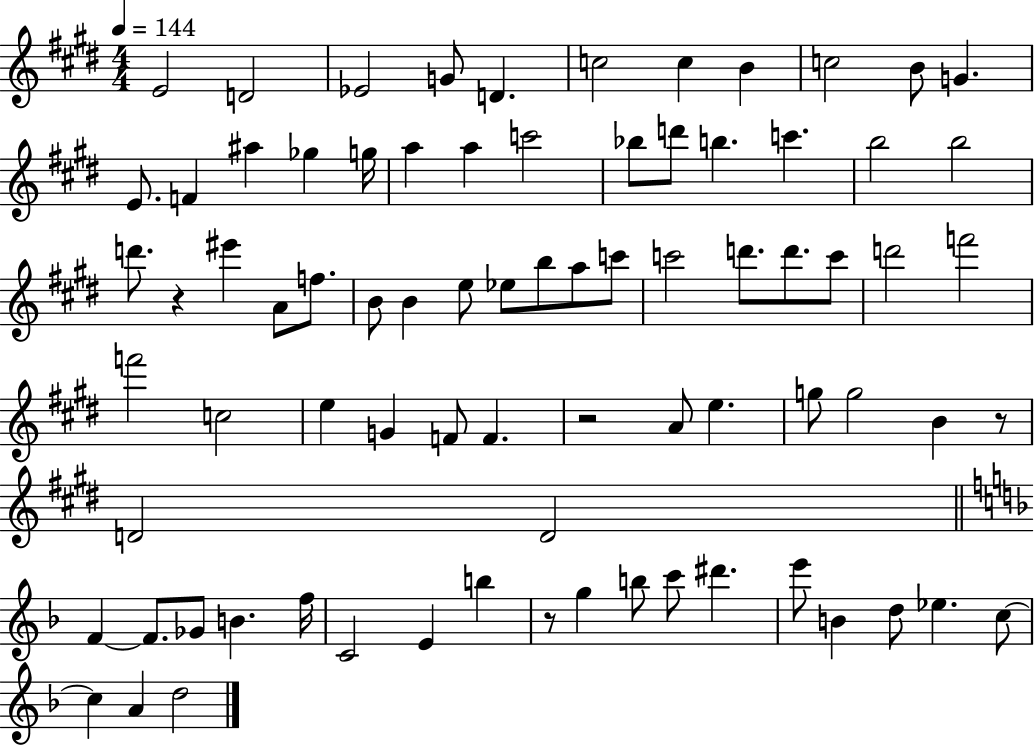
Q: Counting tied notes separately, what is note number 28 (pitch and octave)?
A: A4